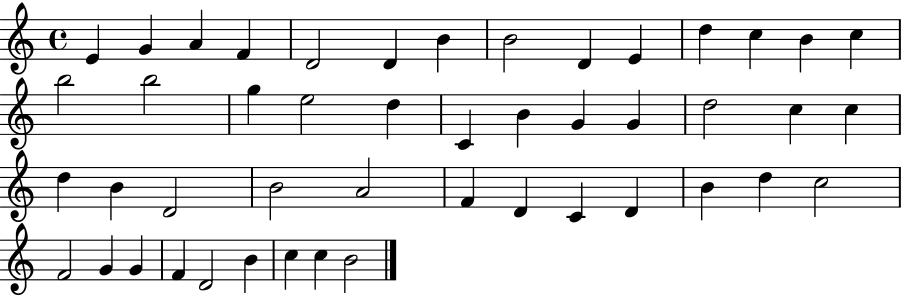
X:1
T:
M:C
L:1/8
K:C
E2 G2 A2 F2 | D4 D2 B2 | B4 D2 E2 | d2 c2 B2 c2 |
b4 b4 | g2 e4 d2 | C2 B2 G2 G2 | d4 c2 c2 |
d2 B2 D4 | B4 A4 | F2 D2 C2 D2 | B2 d2 c4 |
F4 G2 G2 | F2 D4 B2 | c2 c2 B4 |]